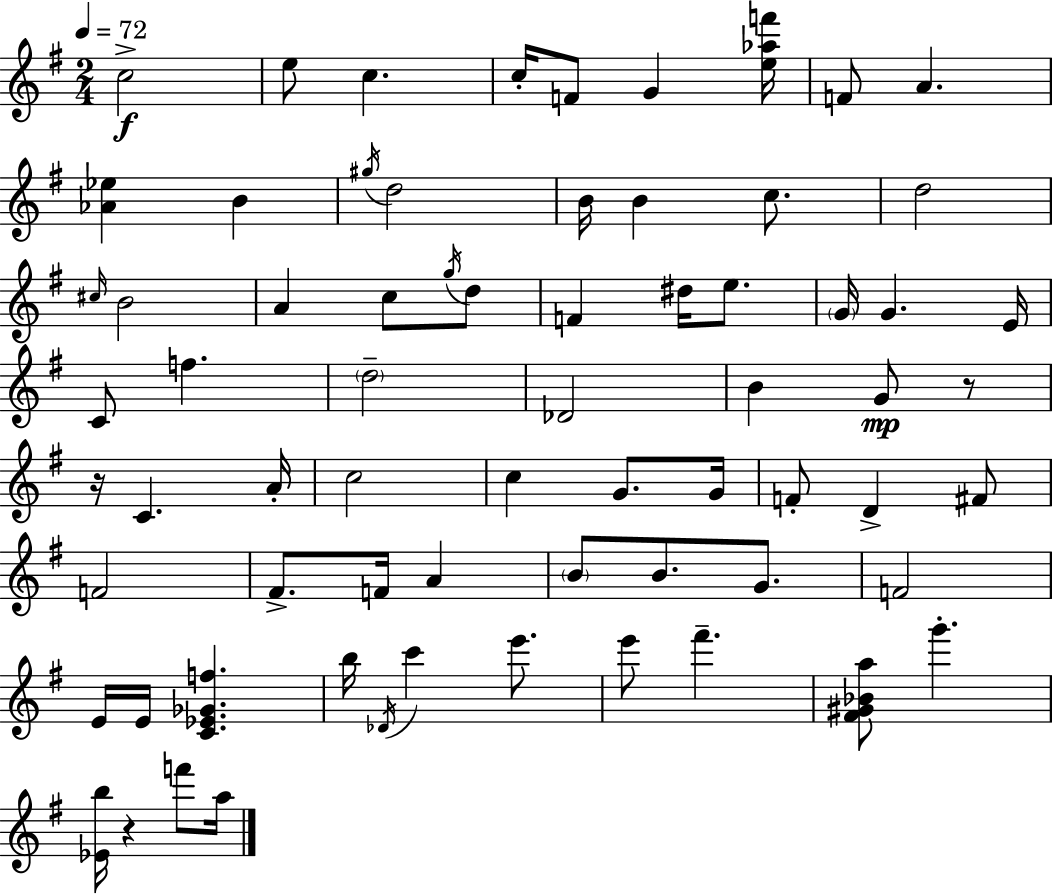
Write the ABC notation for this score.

X:1
T:
M:2/4
L:1/8
Q:1/4=72
K:G
!f!!accent!c4 | e c3 | .c/2 =F G2 [e_a=f']/2 | =F A3 |
[_A_e]2 B2 | {/^g/2} d4 | B/2 B2 c3/2 | d4 |
{^c/2} B4 | A2 c {/g/2} d | =F2 ^d/2 e3/2 | G/2 G3 E/2 |
C =f3 | !tenuto!d4 | _D4 | B2 !mp!G z |
z/2 C3 .A/2 | c4 | c2 G3/2 G/2 | .=F !accent!D2 ^F |
=F4 | !accent!F3/2 =F/2 A2 | B B3/2 G3/2 | =F4 |
E/2 E/2 [C_E_G=f]3 | b/2 {/_D/2} c'2 e'3/2 | e' !tenuto!f'3 | [F^G_Ba] .=g'3 |
[_Eb]/2 z2 =f' a/2 |]